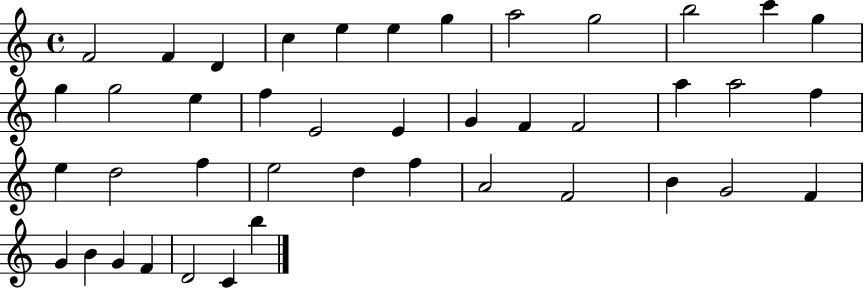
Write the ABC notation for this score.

X:1
T:
M:C
L:1/8
K:C
F4 F2 D2 | c2 e2 e2 g2 | a4 g4 | b4 c'2 g2 |
g2 g4 e2 | f2 E4 E2 | G2 F2 F4 | a2 a4 f2 |
e2 d4 f2 | e4 d2 f2 | A4 F4 | B2 G4 F2 |
G2 B2 G2 F2 | D4 C2 b2 |]